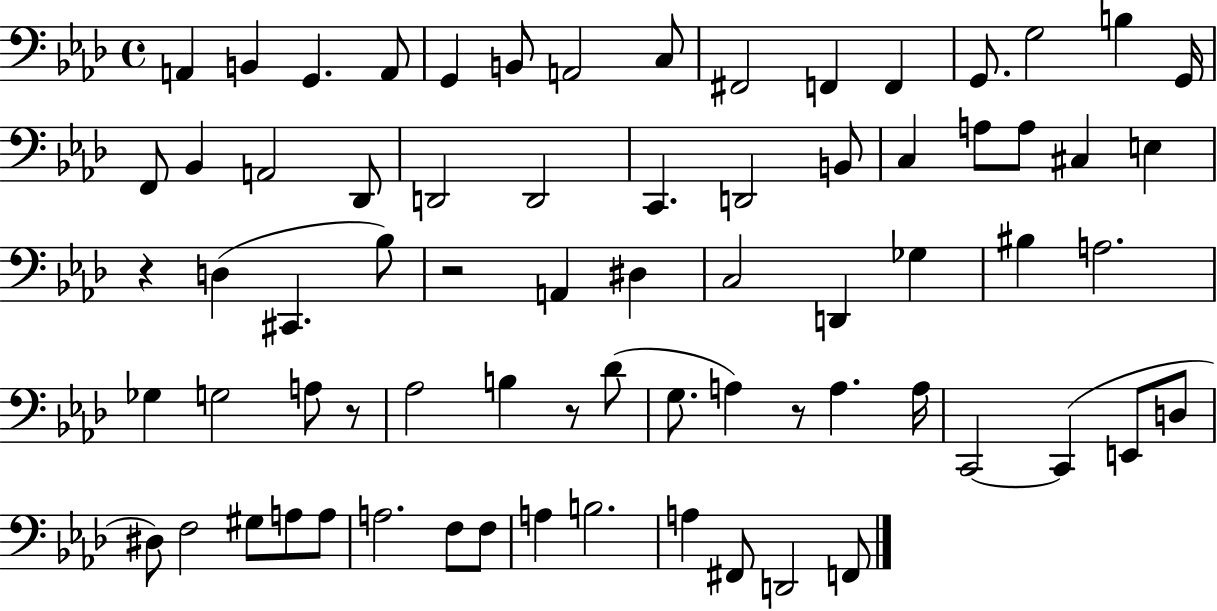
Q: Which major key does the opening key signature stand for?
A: Ab major